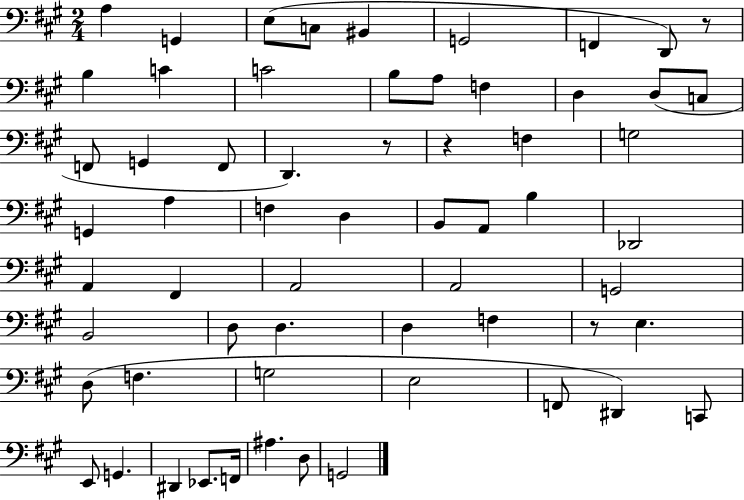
A3/q G2/q E3/e C3/e B#2/q G2/h F2/q D2/e R/e B3/q C4/q C4/h B3/e A3/e F3/q D3/q D3/e C3/e F2/e G2/q F2/e D2/q. R/e R/q F3/q G3/h G2/q A3/q F3/q D3/q B2/e A2/e B3/q Db2/h A2/q F#2/q A2/h A2/h G2/h B2/h D3/e D3/q. D3/q F3/q R/e E3/q. D3/e F3/q. G3/h E3/h F2/e D#2/q C2/e E2/e G2/q. D#2/q Eb2/e. F2/s A#3/q. D3/e G2/h